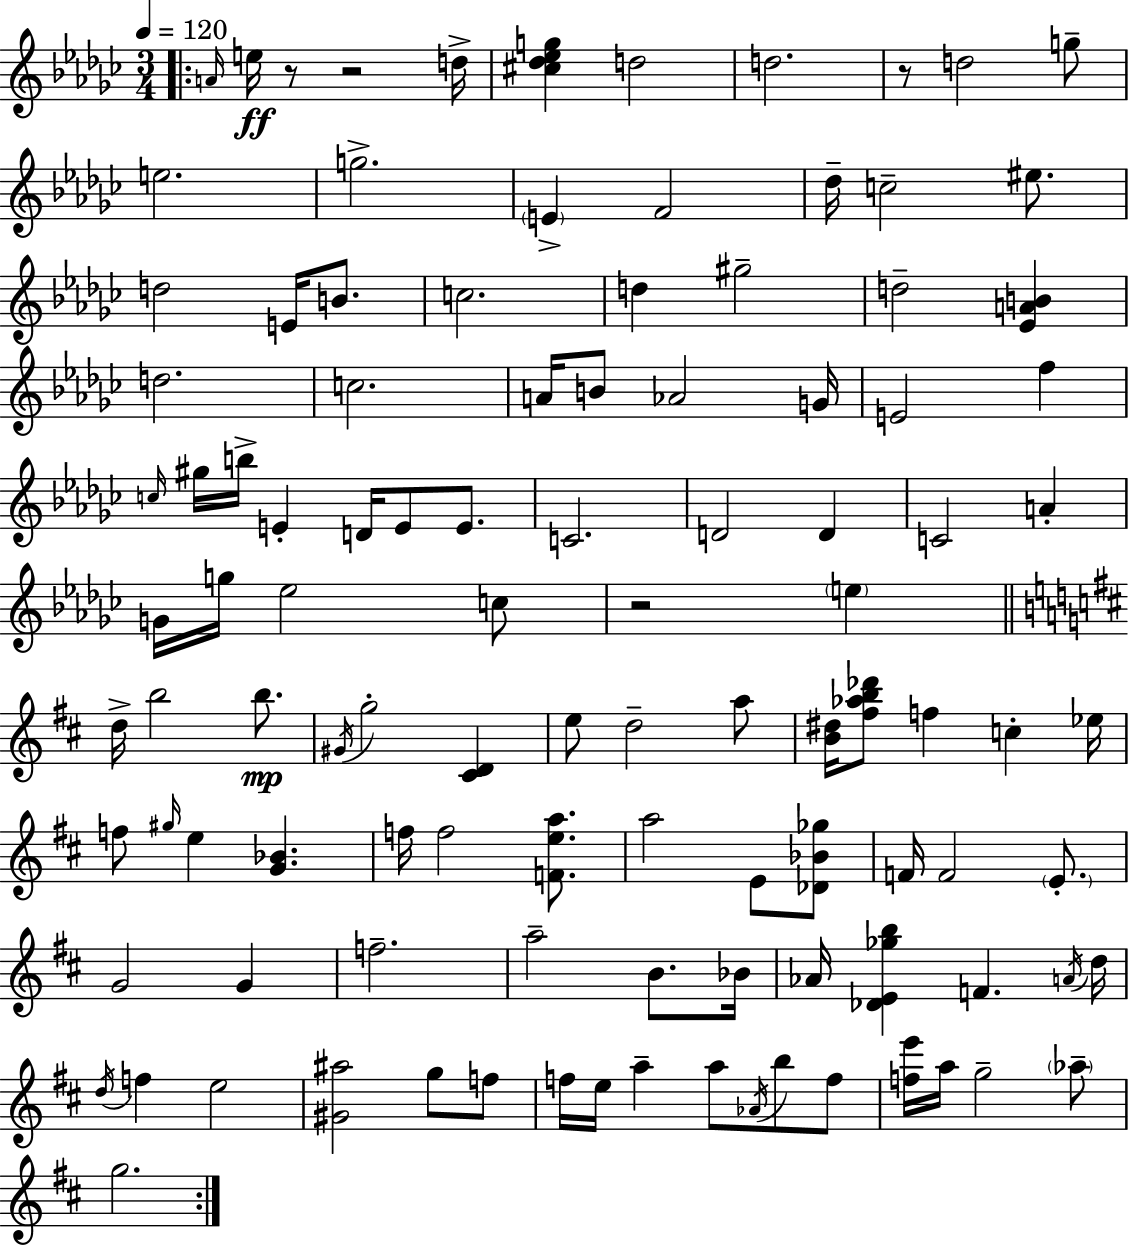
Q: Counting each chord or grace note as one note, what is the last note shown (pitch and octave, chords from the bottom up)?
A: G5